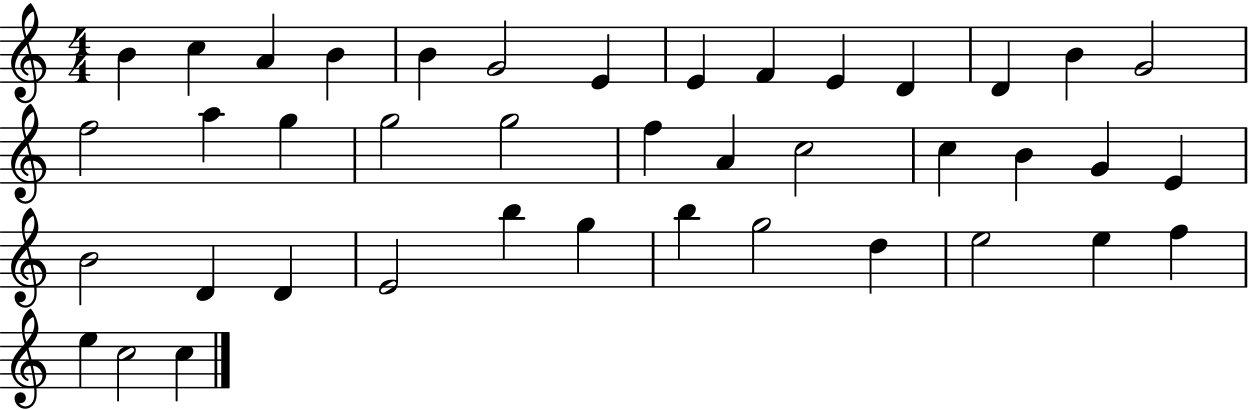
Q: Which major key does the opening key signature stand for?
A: C major